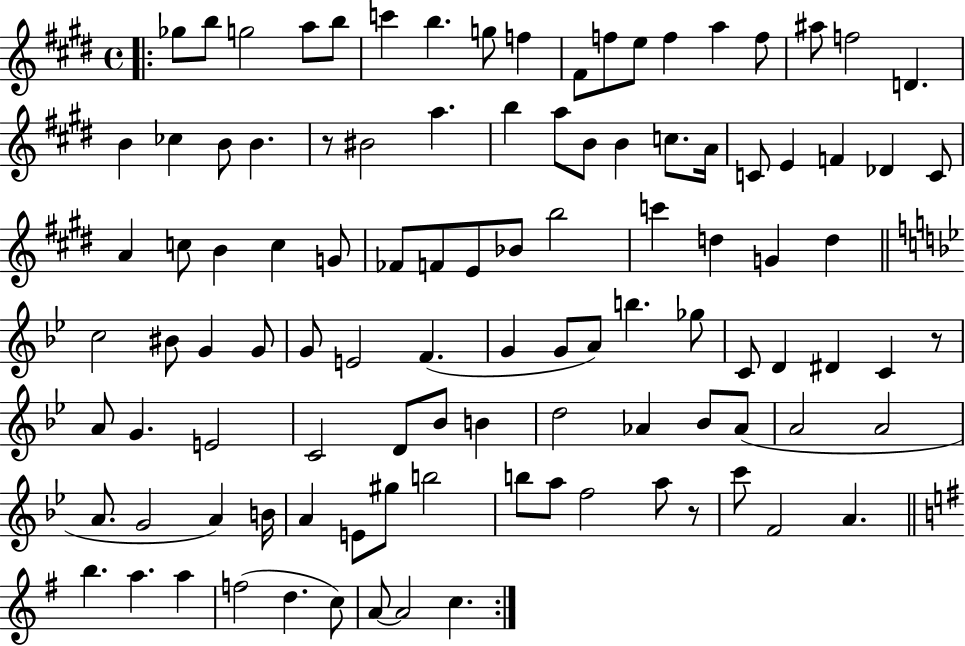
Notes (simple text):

Gb5/e B5/e G5/h A5/e B5/e C6/q B5/q. G5/e F5/q F#4/e F5/e E5/e F5/q A5/q F5/e A#5/e F5/h D4/q. B4/q Cb5/q B4/e B4/q. R/e B#4/h A5/q. B5/q A5/e B4/e B4/q C5/e. A4/s C4/e E4/q F4/q Db4/q C4/e A4/q C5/e B4/q C5/q G4/e Fb4/e F4/e E4/e Bb4/e B5/h C6/q D5/q G4/q D5/q C5/h B#4/e G4/q G4/e G4/e E4/h F4/q. G4/q G4/e A4/e B5/q. Gb5/e C4/e D4/q D#4/q C4/q R/e A4/e G4/q. E4/h C4/h D4/e Bb4/e B4/q D5/h Ab4/q Bb4/e Ab4/e A4/h A4/h A4/e. G4/h A4/q B4/s A4/q E4/e G#5/e B5/h B5/e A5/e F5/h A5/e R/e C6/e F4/h A4/q. B5/q. A5/q. A5/q F5/h D5/q. C5/e A4/e A4/h C5/q.